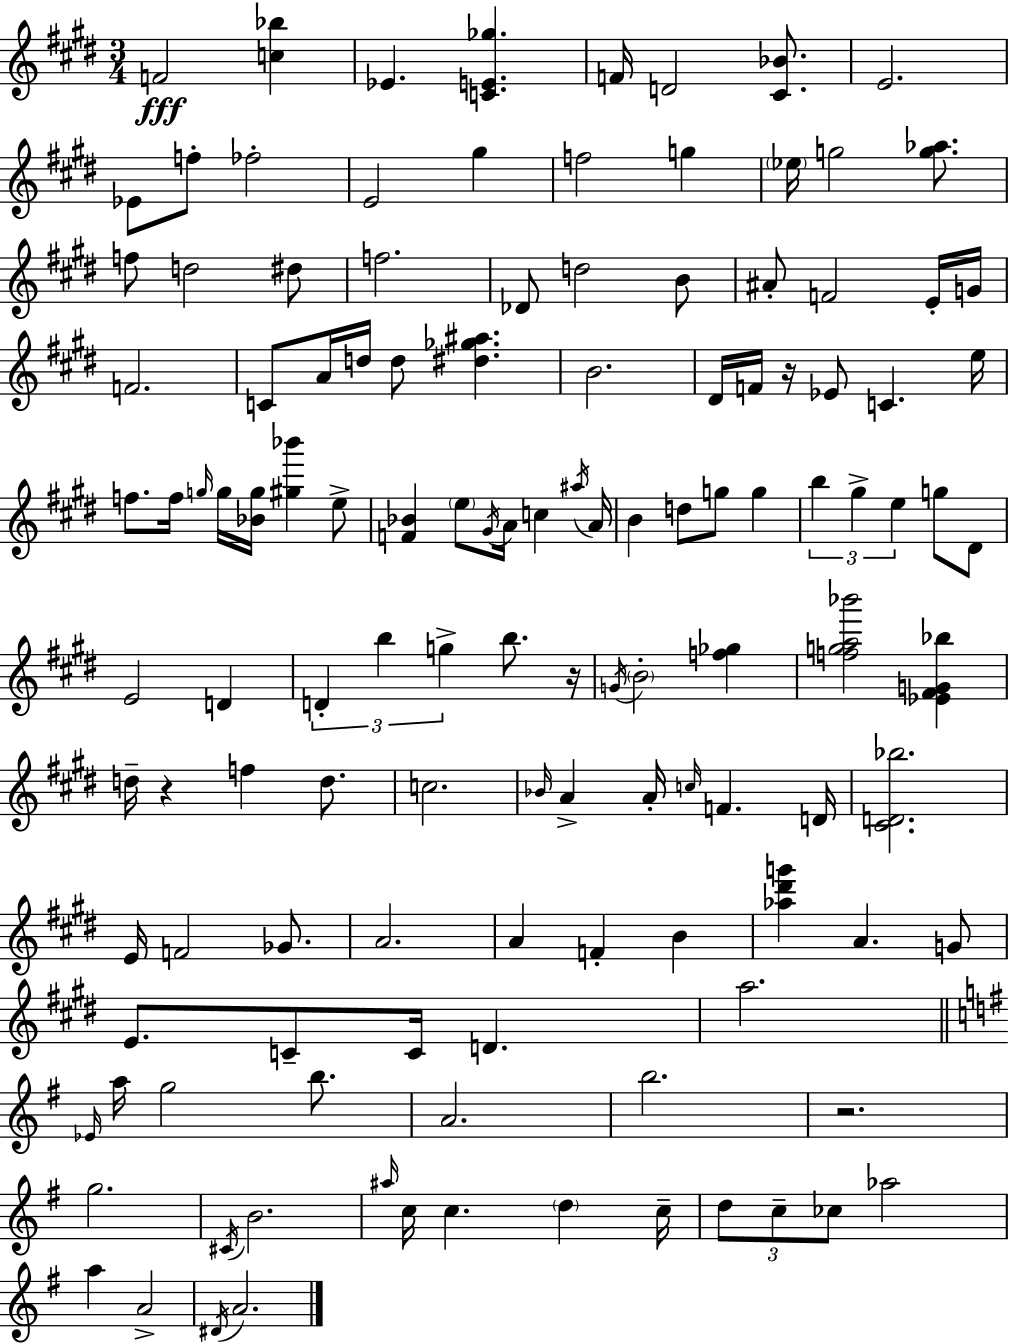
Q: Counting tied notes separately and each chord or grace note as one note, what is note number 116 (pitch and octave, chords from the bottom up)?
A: D5